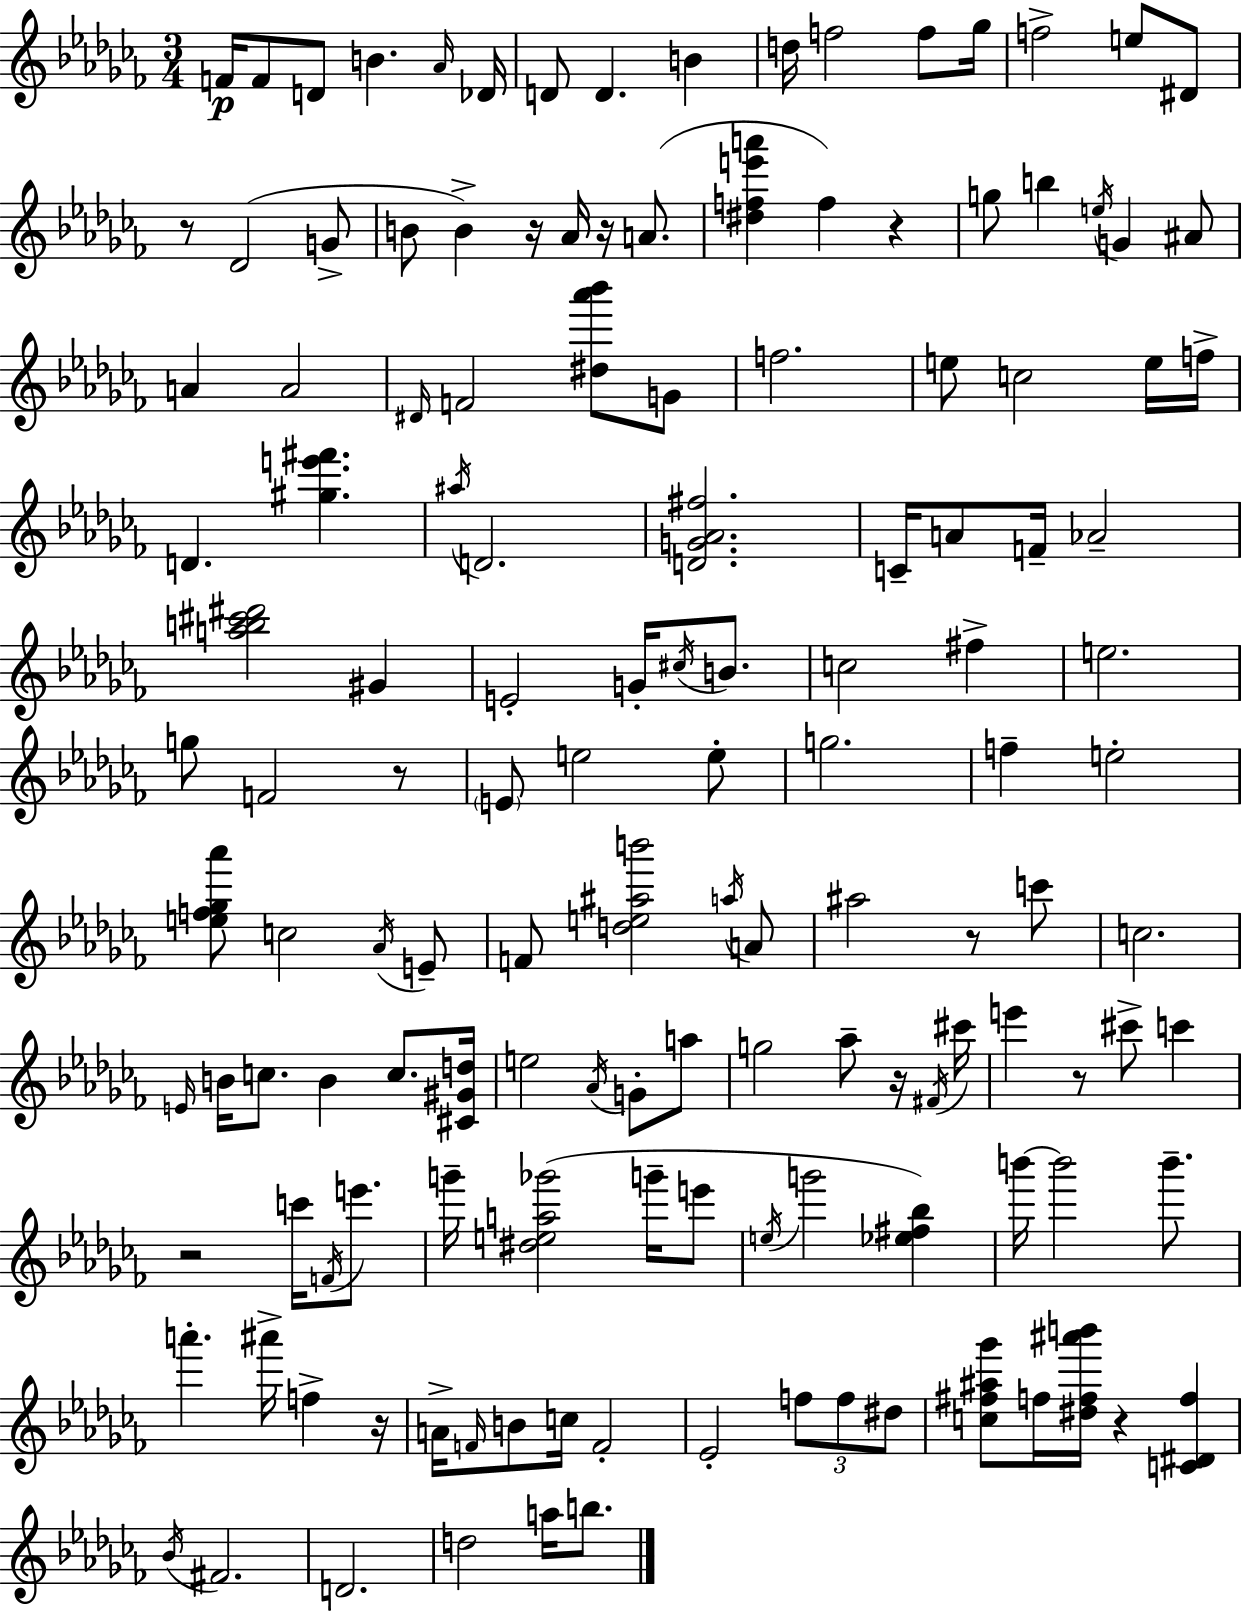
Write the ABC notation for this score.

X:1
T:
M:3/4
L:1/8
K:Abm
!p!=F/2 =F =D =B3 {A/2} _D/2 | =D =D3 =B2 | =d/2 =f4 =f g/2 | !accent!=f4 =e ^D |
z (D4 !accent!=G | =B !accent!=B2) z/2 A/2 z/2 (=A3/2 | [^d=f=e'=a']2 =f2) z2 | =g =b2 {/=e/2} =G2 ^A |
=A2 =A4 | {^D/2} =F4 [^da'b'] =G | =f6 | =e =c4 =e/2 !accent!=f/2 |
=D3 [^g=e'^f']3 | {/^a/2} =D6 | [=D=GA^f]6 | !tenuto!=C/2 =A !tenuto!=F/2 !tenuto!_A4 |
[=a=b^c'^d']4 ^G2 | .=E4 .=G/2 {/^c/2} =B3/2 | =c4 !accent!^f2 | =e6 |
=g =F4 z | =E =e4 .=e | =g6 | !tenuto!=f2 .=e4 |
[=e=fga'] =c4 {/A/2} !tenuto!=E | =F [=d=e^a=b']4 {/=a/2} =A | ^a4 z =c' | =c6 |
{=E/2} =B/2 =c3/2 =B2 =c3/2 [^C^G=d]/2 | =e4 {/A/2} .=G =a | =g4 !tenuto!a z/2 {/^F/2} ^c'/2 | =e'2 z !accent!^c' =c'2 |
z4 =c'/2 {/=F/2} =e'3/2 | !tenuto!=g'/2 ([^d=e=a_g']4 !tenuto!=g'/2 =e' | {/=e/2} =g'4 [_e^fb]2) | =b'/2- =b'4 !tenuto!=b'3/2 |
.=a'3 !accent!^a'/2 !accent!=f2 z/2 | !accent!=A/2 {=F/2} =B =c/2 .=F4 | .E4 (3=f =f ^d | [=c^f^ag'] =f/2 [^d=f^a'=b']/2 z2 [=C^D=f]2 |
{/B/2} ^F6 | =D6 | =d4 =a/2 =b3/2 |]